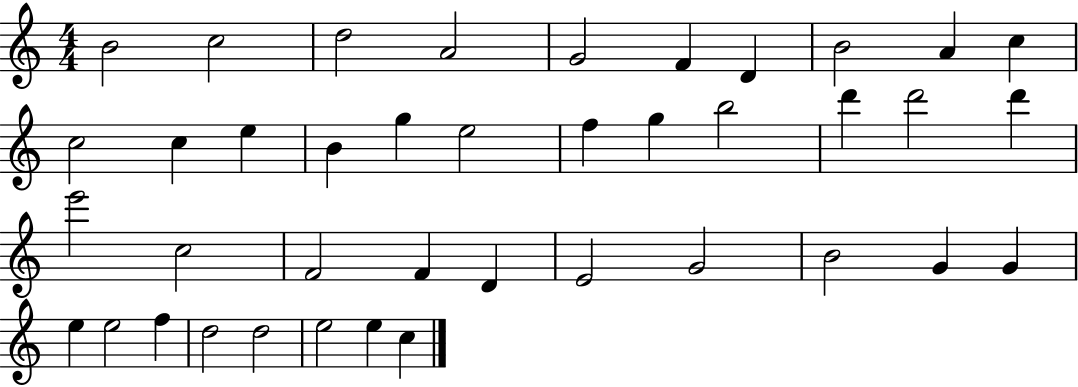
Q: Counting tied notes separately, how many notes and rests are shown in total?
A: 40